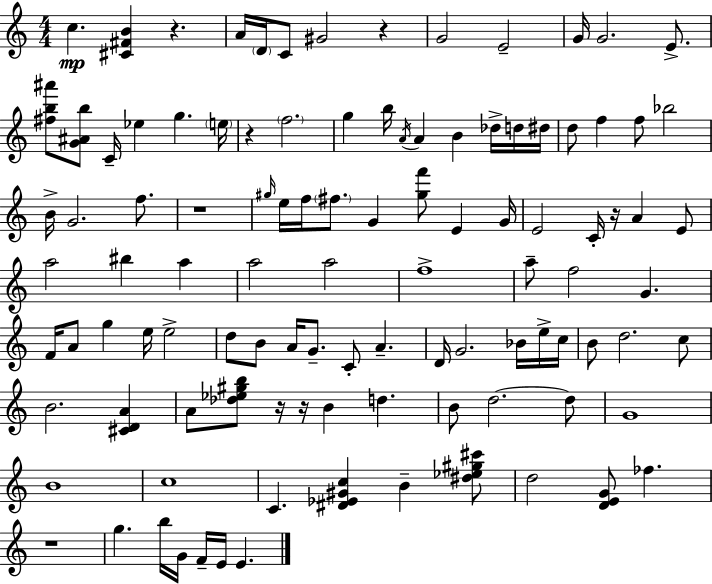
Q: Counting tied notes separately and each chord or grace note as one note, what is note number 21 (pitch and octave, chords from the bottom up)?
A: A4